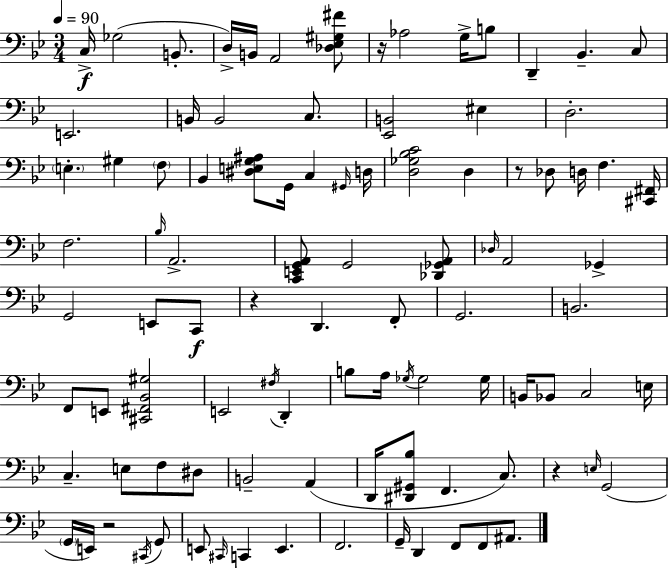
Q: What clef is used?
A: bass